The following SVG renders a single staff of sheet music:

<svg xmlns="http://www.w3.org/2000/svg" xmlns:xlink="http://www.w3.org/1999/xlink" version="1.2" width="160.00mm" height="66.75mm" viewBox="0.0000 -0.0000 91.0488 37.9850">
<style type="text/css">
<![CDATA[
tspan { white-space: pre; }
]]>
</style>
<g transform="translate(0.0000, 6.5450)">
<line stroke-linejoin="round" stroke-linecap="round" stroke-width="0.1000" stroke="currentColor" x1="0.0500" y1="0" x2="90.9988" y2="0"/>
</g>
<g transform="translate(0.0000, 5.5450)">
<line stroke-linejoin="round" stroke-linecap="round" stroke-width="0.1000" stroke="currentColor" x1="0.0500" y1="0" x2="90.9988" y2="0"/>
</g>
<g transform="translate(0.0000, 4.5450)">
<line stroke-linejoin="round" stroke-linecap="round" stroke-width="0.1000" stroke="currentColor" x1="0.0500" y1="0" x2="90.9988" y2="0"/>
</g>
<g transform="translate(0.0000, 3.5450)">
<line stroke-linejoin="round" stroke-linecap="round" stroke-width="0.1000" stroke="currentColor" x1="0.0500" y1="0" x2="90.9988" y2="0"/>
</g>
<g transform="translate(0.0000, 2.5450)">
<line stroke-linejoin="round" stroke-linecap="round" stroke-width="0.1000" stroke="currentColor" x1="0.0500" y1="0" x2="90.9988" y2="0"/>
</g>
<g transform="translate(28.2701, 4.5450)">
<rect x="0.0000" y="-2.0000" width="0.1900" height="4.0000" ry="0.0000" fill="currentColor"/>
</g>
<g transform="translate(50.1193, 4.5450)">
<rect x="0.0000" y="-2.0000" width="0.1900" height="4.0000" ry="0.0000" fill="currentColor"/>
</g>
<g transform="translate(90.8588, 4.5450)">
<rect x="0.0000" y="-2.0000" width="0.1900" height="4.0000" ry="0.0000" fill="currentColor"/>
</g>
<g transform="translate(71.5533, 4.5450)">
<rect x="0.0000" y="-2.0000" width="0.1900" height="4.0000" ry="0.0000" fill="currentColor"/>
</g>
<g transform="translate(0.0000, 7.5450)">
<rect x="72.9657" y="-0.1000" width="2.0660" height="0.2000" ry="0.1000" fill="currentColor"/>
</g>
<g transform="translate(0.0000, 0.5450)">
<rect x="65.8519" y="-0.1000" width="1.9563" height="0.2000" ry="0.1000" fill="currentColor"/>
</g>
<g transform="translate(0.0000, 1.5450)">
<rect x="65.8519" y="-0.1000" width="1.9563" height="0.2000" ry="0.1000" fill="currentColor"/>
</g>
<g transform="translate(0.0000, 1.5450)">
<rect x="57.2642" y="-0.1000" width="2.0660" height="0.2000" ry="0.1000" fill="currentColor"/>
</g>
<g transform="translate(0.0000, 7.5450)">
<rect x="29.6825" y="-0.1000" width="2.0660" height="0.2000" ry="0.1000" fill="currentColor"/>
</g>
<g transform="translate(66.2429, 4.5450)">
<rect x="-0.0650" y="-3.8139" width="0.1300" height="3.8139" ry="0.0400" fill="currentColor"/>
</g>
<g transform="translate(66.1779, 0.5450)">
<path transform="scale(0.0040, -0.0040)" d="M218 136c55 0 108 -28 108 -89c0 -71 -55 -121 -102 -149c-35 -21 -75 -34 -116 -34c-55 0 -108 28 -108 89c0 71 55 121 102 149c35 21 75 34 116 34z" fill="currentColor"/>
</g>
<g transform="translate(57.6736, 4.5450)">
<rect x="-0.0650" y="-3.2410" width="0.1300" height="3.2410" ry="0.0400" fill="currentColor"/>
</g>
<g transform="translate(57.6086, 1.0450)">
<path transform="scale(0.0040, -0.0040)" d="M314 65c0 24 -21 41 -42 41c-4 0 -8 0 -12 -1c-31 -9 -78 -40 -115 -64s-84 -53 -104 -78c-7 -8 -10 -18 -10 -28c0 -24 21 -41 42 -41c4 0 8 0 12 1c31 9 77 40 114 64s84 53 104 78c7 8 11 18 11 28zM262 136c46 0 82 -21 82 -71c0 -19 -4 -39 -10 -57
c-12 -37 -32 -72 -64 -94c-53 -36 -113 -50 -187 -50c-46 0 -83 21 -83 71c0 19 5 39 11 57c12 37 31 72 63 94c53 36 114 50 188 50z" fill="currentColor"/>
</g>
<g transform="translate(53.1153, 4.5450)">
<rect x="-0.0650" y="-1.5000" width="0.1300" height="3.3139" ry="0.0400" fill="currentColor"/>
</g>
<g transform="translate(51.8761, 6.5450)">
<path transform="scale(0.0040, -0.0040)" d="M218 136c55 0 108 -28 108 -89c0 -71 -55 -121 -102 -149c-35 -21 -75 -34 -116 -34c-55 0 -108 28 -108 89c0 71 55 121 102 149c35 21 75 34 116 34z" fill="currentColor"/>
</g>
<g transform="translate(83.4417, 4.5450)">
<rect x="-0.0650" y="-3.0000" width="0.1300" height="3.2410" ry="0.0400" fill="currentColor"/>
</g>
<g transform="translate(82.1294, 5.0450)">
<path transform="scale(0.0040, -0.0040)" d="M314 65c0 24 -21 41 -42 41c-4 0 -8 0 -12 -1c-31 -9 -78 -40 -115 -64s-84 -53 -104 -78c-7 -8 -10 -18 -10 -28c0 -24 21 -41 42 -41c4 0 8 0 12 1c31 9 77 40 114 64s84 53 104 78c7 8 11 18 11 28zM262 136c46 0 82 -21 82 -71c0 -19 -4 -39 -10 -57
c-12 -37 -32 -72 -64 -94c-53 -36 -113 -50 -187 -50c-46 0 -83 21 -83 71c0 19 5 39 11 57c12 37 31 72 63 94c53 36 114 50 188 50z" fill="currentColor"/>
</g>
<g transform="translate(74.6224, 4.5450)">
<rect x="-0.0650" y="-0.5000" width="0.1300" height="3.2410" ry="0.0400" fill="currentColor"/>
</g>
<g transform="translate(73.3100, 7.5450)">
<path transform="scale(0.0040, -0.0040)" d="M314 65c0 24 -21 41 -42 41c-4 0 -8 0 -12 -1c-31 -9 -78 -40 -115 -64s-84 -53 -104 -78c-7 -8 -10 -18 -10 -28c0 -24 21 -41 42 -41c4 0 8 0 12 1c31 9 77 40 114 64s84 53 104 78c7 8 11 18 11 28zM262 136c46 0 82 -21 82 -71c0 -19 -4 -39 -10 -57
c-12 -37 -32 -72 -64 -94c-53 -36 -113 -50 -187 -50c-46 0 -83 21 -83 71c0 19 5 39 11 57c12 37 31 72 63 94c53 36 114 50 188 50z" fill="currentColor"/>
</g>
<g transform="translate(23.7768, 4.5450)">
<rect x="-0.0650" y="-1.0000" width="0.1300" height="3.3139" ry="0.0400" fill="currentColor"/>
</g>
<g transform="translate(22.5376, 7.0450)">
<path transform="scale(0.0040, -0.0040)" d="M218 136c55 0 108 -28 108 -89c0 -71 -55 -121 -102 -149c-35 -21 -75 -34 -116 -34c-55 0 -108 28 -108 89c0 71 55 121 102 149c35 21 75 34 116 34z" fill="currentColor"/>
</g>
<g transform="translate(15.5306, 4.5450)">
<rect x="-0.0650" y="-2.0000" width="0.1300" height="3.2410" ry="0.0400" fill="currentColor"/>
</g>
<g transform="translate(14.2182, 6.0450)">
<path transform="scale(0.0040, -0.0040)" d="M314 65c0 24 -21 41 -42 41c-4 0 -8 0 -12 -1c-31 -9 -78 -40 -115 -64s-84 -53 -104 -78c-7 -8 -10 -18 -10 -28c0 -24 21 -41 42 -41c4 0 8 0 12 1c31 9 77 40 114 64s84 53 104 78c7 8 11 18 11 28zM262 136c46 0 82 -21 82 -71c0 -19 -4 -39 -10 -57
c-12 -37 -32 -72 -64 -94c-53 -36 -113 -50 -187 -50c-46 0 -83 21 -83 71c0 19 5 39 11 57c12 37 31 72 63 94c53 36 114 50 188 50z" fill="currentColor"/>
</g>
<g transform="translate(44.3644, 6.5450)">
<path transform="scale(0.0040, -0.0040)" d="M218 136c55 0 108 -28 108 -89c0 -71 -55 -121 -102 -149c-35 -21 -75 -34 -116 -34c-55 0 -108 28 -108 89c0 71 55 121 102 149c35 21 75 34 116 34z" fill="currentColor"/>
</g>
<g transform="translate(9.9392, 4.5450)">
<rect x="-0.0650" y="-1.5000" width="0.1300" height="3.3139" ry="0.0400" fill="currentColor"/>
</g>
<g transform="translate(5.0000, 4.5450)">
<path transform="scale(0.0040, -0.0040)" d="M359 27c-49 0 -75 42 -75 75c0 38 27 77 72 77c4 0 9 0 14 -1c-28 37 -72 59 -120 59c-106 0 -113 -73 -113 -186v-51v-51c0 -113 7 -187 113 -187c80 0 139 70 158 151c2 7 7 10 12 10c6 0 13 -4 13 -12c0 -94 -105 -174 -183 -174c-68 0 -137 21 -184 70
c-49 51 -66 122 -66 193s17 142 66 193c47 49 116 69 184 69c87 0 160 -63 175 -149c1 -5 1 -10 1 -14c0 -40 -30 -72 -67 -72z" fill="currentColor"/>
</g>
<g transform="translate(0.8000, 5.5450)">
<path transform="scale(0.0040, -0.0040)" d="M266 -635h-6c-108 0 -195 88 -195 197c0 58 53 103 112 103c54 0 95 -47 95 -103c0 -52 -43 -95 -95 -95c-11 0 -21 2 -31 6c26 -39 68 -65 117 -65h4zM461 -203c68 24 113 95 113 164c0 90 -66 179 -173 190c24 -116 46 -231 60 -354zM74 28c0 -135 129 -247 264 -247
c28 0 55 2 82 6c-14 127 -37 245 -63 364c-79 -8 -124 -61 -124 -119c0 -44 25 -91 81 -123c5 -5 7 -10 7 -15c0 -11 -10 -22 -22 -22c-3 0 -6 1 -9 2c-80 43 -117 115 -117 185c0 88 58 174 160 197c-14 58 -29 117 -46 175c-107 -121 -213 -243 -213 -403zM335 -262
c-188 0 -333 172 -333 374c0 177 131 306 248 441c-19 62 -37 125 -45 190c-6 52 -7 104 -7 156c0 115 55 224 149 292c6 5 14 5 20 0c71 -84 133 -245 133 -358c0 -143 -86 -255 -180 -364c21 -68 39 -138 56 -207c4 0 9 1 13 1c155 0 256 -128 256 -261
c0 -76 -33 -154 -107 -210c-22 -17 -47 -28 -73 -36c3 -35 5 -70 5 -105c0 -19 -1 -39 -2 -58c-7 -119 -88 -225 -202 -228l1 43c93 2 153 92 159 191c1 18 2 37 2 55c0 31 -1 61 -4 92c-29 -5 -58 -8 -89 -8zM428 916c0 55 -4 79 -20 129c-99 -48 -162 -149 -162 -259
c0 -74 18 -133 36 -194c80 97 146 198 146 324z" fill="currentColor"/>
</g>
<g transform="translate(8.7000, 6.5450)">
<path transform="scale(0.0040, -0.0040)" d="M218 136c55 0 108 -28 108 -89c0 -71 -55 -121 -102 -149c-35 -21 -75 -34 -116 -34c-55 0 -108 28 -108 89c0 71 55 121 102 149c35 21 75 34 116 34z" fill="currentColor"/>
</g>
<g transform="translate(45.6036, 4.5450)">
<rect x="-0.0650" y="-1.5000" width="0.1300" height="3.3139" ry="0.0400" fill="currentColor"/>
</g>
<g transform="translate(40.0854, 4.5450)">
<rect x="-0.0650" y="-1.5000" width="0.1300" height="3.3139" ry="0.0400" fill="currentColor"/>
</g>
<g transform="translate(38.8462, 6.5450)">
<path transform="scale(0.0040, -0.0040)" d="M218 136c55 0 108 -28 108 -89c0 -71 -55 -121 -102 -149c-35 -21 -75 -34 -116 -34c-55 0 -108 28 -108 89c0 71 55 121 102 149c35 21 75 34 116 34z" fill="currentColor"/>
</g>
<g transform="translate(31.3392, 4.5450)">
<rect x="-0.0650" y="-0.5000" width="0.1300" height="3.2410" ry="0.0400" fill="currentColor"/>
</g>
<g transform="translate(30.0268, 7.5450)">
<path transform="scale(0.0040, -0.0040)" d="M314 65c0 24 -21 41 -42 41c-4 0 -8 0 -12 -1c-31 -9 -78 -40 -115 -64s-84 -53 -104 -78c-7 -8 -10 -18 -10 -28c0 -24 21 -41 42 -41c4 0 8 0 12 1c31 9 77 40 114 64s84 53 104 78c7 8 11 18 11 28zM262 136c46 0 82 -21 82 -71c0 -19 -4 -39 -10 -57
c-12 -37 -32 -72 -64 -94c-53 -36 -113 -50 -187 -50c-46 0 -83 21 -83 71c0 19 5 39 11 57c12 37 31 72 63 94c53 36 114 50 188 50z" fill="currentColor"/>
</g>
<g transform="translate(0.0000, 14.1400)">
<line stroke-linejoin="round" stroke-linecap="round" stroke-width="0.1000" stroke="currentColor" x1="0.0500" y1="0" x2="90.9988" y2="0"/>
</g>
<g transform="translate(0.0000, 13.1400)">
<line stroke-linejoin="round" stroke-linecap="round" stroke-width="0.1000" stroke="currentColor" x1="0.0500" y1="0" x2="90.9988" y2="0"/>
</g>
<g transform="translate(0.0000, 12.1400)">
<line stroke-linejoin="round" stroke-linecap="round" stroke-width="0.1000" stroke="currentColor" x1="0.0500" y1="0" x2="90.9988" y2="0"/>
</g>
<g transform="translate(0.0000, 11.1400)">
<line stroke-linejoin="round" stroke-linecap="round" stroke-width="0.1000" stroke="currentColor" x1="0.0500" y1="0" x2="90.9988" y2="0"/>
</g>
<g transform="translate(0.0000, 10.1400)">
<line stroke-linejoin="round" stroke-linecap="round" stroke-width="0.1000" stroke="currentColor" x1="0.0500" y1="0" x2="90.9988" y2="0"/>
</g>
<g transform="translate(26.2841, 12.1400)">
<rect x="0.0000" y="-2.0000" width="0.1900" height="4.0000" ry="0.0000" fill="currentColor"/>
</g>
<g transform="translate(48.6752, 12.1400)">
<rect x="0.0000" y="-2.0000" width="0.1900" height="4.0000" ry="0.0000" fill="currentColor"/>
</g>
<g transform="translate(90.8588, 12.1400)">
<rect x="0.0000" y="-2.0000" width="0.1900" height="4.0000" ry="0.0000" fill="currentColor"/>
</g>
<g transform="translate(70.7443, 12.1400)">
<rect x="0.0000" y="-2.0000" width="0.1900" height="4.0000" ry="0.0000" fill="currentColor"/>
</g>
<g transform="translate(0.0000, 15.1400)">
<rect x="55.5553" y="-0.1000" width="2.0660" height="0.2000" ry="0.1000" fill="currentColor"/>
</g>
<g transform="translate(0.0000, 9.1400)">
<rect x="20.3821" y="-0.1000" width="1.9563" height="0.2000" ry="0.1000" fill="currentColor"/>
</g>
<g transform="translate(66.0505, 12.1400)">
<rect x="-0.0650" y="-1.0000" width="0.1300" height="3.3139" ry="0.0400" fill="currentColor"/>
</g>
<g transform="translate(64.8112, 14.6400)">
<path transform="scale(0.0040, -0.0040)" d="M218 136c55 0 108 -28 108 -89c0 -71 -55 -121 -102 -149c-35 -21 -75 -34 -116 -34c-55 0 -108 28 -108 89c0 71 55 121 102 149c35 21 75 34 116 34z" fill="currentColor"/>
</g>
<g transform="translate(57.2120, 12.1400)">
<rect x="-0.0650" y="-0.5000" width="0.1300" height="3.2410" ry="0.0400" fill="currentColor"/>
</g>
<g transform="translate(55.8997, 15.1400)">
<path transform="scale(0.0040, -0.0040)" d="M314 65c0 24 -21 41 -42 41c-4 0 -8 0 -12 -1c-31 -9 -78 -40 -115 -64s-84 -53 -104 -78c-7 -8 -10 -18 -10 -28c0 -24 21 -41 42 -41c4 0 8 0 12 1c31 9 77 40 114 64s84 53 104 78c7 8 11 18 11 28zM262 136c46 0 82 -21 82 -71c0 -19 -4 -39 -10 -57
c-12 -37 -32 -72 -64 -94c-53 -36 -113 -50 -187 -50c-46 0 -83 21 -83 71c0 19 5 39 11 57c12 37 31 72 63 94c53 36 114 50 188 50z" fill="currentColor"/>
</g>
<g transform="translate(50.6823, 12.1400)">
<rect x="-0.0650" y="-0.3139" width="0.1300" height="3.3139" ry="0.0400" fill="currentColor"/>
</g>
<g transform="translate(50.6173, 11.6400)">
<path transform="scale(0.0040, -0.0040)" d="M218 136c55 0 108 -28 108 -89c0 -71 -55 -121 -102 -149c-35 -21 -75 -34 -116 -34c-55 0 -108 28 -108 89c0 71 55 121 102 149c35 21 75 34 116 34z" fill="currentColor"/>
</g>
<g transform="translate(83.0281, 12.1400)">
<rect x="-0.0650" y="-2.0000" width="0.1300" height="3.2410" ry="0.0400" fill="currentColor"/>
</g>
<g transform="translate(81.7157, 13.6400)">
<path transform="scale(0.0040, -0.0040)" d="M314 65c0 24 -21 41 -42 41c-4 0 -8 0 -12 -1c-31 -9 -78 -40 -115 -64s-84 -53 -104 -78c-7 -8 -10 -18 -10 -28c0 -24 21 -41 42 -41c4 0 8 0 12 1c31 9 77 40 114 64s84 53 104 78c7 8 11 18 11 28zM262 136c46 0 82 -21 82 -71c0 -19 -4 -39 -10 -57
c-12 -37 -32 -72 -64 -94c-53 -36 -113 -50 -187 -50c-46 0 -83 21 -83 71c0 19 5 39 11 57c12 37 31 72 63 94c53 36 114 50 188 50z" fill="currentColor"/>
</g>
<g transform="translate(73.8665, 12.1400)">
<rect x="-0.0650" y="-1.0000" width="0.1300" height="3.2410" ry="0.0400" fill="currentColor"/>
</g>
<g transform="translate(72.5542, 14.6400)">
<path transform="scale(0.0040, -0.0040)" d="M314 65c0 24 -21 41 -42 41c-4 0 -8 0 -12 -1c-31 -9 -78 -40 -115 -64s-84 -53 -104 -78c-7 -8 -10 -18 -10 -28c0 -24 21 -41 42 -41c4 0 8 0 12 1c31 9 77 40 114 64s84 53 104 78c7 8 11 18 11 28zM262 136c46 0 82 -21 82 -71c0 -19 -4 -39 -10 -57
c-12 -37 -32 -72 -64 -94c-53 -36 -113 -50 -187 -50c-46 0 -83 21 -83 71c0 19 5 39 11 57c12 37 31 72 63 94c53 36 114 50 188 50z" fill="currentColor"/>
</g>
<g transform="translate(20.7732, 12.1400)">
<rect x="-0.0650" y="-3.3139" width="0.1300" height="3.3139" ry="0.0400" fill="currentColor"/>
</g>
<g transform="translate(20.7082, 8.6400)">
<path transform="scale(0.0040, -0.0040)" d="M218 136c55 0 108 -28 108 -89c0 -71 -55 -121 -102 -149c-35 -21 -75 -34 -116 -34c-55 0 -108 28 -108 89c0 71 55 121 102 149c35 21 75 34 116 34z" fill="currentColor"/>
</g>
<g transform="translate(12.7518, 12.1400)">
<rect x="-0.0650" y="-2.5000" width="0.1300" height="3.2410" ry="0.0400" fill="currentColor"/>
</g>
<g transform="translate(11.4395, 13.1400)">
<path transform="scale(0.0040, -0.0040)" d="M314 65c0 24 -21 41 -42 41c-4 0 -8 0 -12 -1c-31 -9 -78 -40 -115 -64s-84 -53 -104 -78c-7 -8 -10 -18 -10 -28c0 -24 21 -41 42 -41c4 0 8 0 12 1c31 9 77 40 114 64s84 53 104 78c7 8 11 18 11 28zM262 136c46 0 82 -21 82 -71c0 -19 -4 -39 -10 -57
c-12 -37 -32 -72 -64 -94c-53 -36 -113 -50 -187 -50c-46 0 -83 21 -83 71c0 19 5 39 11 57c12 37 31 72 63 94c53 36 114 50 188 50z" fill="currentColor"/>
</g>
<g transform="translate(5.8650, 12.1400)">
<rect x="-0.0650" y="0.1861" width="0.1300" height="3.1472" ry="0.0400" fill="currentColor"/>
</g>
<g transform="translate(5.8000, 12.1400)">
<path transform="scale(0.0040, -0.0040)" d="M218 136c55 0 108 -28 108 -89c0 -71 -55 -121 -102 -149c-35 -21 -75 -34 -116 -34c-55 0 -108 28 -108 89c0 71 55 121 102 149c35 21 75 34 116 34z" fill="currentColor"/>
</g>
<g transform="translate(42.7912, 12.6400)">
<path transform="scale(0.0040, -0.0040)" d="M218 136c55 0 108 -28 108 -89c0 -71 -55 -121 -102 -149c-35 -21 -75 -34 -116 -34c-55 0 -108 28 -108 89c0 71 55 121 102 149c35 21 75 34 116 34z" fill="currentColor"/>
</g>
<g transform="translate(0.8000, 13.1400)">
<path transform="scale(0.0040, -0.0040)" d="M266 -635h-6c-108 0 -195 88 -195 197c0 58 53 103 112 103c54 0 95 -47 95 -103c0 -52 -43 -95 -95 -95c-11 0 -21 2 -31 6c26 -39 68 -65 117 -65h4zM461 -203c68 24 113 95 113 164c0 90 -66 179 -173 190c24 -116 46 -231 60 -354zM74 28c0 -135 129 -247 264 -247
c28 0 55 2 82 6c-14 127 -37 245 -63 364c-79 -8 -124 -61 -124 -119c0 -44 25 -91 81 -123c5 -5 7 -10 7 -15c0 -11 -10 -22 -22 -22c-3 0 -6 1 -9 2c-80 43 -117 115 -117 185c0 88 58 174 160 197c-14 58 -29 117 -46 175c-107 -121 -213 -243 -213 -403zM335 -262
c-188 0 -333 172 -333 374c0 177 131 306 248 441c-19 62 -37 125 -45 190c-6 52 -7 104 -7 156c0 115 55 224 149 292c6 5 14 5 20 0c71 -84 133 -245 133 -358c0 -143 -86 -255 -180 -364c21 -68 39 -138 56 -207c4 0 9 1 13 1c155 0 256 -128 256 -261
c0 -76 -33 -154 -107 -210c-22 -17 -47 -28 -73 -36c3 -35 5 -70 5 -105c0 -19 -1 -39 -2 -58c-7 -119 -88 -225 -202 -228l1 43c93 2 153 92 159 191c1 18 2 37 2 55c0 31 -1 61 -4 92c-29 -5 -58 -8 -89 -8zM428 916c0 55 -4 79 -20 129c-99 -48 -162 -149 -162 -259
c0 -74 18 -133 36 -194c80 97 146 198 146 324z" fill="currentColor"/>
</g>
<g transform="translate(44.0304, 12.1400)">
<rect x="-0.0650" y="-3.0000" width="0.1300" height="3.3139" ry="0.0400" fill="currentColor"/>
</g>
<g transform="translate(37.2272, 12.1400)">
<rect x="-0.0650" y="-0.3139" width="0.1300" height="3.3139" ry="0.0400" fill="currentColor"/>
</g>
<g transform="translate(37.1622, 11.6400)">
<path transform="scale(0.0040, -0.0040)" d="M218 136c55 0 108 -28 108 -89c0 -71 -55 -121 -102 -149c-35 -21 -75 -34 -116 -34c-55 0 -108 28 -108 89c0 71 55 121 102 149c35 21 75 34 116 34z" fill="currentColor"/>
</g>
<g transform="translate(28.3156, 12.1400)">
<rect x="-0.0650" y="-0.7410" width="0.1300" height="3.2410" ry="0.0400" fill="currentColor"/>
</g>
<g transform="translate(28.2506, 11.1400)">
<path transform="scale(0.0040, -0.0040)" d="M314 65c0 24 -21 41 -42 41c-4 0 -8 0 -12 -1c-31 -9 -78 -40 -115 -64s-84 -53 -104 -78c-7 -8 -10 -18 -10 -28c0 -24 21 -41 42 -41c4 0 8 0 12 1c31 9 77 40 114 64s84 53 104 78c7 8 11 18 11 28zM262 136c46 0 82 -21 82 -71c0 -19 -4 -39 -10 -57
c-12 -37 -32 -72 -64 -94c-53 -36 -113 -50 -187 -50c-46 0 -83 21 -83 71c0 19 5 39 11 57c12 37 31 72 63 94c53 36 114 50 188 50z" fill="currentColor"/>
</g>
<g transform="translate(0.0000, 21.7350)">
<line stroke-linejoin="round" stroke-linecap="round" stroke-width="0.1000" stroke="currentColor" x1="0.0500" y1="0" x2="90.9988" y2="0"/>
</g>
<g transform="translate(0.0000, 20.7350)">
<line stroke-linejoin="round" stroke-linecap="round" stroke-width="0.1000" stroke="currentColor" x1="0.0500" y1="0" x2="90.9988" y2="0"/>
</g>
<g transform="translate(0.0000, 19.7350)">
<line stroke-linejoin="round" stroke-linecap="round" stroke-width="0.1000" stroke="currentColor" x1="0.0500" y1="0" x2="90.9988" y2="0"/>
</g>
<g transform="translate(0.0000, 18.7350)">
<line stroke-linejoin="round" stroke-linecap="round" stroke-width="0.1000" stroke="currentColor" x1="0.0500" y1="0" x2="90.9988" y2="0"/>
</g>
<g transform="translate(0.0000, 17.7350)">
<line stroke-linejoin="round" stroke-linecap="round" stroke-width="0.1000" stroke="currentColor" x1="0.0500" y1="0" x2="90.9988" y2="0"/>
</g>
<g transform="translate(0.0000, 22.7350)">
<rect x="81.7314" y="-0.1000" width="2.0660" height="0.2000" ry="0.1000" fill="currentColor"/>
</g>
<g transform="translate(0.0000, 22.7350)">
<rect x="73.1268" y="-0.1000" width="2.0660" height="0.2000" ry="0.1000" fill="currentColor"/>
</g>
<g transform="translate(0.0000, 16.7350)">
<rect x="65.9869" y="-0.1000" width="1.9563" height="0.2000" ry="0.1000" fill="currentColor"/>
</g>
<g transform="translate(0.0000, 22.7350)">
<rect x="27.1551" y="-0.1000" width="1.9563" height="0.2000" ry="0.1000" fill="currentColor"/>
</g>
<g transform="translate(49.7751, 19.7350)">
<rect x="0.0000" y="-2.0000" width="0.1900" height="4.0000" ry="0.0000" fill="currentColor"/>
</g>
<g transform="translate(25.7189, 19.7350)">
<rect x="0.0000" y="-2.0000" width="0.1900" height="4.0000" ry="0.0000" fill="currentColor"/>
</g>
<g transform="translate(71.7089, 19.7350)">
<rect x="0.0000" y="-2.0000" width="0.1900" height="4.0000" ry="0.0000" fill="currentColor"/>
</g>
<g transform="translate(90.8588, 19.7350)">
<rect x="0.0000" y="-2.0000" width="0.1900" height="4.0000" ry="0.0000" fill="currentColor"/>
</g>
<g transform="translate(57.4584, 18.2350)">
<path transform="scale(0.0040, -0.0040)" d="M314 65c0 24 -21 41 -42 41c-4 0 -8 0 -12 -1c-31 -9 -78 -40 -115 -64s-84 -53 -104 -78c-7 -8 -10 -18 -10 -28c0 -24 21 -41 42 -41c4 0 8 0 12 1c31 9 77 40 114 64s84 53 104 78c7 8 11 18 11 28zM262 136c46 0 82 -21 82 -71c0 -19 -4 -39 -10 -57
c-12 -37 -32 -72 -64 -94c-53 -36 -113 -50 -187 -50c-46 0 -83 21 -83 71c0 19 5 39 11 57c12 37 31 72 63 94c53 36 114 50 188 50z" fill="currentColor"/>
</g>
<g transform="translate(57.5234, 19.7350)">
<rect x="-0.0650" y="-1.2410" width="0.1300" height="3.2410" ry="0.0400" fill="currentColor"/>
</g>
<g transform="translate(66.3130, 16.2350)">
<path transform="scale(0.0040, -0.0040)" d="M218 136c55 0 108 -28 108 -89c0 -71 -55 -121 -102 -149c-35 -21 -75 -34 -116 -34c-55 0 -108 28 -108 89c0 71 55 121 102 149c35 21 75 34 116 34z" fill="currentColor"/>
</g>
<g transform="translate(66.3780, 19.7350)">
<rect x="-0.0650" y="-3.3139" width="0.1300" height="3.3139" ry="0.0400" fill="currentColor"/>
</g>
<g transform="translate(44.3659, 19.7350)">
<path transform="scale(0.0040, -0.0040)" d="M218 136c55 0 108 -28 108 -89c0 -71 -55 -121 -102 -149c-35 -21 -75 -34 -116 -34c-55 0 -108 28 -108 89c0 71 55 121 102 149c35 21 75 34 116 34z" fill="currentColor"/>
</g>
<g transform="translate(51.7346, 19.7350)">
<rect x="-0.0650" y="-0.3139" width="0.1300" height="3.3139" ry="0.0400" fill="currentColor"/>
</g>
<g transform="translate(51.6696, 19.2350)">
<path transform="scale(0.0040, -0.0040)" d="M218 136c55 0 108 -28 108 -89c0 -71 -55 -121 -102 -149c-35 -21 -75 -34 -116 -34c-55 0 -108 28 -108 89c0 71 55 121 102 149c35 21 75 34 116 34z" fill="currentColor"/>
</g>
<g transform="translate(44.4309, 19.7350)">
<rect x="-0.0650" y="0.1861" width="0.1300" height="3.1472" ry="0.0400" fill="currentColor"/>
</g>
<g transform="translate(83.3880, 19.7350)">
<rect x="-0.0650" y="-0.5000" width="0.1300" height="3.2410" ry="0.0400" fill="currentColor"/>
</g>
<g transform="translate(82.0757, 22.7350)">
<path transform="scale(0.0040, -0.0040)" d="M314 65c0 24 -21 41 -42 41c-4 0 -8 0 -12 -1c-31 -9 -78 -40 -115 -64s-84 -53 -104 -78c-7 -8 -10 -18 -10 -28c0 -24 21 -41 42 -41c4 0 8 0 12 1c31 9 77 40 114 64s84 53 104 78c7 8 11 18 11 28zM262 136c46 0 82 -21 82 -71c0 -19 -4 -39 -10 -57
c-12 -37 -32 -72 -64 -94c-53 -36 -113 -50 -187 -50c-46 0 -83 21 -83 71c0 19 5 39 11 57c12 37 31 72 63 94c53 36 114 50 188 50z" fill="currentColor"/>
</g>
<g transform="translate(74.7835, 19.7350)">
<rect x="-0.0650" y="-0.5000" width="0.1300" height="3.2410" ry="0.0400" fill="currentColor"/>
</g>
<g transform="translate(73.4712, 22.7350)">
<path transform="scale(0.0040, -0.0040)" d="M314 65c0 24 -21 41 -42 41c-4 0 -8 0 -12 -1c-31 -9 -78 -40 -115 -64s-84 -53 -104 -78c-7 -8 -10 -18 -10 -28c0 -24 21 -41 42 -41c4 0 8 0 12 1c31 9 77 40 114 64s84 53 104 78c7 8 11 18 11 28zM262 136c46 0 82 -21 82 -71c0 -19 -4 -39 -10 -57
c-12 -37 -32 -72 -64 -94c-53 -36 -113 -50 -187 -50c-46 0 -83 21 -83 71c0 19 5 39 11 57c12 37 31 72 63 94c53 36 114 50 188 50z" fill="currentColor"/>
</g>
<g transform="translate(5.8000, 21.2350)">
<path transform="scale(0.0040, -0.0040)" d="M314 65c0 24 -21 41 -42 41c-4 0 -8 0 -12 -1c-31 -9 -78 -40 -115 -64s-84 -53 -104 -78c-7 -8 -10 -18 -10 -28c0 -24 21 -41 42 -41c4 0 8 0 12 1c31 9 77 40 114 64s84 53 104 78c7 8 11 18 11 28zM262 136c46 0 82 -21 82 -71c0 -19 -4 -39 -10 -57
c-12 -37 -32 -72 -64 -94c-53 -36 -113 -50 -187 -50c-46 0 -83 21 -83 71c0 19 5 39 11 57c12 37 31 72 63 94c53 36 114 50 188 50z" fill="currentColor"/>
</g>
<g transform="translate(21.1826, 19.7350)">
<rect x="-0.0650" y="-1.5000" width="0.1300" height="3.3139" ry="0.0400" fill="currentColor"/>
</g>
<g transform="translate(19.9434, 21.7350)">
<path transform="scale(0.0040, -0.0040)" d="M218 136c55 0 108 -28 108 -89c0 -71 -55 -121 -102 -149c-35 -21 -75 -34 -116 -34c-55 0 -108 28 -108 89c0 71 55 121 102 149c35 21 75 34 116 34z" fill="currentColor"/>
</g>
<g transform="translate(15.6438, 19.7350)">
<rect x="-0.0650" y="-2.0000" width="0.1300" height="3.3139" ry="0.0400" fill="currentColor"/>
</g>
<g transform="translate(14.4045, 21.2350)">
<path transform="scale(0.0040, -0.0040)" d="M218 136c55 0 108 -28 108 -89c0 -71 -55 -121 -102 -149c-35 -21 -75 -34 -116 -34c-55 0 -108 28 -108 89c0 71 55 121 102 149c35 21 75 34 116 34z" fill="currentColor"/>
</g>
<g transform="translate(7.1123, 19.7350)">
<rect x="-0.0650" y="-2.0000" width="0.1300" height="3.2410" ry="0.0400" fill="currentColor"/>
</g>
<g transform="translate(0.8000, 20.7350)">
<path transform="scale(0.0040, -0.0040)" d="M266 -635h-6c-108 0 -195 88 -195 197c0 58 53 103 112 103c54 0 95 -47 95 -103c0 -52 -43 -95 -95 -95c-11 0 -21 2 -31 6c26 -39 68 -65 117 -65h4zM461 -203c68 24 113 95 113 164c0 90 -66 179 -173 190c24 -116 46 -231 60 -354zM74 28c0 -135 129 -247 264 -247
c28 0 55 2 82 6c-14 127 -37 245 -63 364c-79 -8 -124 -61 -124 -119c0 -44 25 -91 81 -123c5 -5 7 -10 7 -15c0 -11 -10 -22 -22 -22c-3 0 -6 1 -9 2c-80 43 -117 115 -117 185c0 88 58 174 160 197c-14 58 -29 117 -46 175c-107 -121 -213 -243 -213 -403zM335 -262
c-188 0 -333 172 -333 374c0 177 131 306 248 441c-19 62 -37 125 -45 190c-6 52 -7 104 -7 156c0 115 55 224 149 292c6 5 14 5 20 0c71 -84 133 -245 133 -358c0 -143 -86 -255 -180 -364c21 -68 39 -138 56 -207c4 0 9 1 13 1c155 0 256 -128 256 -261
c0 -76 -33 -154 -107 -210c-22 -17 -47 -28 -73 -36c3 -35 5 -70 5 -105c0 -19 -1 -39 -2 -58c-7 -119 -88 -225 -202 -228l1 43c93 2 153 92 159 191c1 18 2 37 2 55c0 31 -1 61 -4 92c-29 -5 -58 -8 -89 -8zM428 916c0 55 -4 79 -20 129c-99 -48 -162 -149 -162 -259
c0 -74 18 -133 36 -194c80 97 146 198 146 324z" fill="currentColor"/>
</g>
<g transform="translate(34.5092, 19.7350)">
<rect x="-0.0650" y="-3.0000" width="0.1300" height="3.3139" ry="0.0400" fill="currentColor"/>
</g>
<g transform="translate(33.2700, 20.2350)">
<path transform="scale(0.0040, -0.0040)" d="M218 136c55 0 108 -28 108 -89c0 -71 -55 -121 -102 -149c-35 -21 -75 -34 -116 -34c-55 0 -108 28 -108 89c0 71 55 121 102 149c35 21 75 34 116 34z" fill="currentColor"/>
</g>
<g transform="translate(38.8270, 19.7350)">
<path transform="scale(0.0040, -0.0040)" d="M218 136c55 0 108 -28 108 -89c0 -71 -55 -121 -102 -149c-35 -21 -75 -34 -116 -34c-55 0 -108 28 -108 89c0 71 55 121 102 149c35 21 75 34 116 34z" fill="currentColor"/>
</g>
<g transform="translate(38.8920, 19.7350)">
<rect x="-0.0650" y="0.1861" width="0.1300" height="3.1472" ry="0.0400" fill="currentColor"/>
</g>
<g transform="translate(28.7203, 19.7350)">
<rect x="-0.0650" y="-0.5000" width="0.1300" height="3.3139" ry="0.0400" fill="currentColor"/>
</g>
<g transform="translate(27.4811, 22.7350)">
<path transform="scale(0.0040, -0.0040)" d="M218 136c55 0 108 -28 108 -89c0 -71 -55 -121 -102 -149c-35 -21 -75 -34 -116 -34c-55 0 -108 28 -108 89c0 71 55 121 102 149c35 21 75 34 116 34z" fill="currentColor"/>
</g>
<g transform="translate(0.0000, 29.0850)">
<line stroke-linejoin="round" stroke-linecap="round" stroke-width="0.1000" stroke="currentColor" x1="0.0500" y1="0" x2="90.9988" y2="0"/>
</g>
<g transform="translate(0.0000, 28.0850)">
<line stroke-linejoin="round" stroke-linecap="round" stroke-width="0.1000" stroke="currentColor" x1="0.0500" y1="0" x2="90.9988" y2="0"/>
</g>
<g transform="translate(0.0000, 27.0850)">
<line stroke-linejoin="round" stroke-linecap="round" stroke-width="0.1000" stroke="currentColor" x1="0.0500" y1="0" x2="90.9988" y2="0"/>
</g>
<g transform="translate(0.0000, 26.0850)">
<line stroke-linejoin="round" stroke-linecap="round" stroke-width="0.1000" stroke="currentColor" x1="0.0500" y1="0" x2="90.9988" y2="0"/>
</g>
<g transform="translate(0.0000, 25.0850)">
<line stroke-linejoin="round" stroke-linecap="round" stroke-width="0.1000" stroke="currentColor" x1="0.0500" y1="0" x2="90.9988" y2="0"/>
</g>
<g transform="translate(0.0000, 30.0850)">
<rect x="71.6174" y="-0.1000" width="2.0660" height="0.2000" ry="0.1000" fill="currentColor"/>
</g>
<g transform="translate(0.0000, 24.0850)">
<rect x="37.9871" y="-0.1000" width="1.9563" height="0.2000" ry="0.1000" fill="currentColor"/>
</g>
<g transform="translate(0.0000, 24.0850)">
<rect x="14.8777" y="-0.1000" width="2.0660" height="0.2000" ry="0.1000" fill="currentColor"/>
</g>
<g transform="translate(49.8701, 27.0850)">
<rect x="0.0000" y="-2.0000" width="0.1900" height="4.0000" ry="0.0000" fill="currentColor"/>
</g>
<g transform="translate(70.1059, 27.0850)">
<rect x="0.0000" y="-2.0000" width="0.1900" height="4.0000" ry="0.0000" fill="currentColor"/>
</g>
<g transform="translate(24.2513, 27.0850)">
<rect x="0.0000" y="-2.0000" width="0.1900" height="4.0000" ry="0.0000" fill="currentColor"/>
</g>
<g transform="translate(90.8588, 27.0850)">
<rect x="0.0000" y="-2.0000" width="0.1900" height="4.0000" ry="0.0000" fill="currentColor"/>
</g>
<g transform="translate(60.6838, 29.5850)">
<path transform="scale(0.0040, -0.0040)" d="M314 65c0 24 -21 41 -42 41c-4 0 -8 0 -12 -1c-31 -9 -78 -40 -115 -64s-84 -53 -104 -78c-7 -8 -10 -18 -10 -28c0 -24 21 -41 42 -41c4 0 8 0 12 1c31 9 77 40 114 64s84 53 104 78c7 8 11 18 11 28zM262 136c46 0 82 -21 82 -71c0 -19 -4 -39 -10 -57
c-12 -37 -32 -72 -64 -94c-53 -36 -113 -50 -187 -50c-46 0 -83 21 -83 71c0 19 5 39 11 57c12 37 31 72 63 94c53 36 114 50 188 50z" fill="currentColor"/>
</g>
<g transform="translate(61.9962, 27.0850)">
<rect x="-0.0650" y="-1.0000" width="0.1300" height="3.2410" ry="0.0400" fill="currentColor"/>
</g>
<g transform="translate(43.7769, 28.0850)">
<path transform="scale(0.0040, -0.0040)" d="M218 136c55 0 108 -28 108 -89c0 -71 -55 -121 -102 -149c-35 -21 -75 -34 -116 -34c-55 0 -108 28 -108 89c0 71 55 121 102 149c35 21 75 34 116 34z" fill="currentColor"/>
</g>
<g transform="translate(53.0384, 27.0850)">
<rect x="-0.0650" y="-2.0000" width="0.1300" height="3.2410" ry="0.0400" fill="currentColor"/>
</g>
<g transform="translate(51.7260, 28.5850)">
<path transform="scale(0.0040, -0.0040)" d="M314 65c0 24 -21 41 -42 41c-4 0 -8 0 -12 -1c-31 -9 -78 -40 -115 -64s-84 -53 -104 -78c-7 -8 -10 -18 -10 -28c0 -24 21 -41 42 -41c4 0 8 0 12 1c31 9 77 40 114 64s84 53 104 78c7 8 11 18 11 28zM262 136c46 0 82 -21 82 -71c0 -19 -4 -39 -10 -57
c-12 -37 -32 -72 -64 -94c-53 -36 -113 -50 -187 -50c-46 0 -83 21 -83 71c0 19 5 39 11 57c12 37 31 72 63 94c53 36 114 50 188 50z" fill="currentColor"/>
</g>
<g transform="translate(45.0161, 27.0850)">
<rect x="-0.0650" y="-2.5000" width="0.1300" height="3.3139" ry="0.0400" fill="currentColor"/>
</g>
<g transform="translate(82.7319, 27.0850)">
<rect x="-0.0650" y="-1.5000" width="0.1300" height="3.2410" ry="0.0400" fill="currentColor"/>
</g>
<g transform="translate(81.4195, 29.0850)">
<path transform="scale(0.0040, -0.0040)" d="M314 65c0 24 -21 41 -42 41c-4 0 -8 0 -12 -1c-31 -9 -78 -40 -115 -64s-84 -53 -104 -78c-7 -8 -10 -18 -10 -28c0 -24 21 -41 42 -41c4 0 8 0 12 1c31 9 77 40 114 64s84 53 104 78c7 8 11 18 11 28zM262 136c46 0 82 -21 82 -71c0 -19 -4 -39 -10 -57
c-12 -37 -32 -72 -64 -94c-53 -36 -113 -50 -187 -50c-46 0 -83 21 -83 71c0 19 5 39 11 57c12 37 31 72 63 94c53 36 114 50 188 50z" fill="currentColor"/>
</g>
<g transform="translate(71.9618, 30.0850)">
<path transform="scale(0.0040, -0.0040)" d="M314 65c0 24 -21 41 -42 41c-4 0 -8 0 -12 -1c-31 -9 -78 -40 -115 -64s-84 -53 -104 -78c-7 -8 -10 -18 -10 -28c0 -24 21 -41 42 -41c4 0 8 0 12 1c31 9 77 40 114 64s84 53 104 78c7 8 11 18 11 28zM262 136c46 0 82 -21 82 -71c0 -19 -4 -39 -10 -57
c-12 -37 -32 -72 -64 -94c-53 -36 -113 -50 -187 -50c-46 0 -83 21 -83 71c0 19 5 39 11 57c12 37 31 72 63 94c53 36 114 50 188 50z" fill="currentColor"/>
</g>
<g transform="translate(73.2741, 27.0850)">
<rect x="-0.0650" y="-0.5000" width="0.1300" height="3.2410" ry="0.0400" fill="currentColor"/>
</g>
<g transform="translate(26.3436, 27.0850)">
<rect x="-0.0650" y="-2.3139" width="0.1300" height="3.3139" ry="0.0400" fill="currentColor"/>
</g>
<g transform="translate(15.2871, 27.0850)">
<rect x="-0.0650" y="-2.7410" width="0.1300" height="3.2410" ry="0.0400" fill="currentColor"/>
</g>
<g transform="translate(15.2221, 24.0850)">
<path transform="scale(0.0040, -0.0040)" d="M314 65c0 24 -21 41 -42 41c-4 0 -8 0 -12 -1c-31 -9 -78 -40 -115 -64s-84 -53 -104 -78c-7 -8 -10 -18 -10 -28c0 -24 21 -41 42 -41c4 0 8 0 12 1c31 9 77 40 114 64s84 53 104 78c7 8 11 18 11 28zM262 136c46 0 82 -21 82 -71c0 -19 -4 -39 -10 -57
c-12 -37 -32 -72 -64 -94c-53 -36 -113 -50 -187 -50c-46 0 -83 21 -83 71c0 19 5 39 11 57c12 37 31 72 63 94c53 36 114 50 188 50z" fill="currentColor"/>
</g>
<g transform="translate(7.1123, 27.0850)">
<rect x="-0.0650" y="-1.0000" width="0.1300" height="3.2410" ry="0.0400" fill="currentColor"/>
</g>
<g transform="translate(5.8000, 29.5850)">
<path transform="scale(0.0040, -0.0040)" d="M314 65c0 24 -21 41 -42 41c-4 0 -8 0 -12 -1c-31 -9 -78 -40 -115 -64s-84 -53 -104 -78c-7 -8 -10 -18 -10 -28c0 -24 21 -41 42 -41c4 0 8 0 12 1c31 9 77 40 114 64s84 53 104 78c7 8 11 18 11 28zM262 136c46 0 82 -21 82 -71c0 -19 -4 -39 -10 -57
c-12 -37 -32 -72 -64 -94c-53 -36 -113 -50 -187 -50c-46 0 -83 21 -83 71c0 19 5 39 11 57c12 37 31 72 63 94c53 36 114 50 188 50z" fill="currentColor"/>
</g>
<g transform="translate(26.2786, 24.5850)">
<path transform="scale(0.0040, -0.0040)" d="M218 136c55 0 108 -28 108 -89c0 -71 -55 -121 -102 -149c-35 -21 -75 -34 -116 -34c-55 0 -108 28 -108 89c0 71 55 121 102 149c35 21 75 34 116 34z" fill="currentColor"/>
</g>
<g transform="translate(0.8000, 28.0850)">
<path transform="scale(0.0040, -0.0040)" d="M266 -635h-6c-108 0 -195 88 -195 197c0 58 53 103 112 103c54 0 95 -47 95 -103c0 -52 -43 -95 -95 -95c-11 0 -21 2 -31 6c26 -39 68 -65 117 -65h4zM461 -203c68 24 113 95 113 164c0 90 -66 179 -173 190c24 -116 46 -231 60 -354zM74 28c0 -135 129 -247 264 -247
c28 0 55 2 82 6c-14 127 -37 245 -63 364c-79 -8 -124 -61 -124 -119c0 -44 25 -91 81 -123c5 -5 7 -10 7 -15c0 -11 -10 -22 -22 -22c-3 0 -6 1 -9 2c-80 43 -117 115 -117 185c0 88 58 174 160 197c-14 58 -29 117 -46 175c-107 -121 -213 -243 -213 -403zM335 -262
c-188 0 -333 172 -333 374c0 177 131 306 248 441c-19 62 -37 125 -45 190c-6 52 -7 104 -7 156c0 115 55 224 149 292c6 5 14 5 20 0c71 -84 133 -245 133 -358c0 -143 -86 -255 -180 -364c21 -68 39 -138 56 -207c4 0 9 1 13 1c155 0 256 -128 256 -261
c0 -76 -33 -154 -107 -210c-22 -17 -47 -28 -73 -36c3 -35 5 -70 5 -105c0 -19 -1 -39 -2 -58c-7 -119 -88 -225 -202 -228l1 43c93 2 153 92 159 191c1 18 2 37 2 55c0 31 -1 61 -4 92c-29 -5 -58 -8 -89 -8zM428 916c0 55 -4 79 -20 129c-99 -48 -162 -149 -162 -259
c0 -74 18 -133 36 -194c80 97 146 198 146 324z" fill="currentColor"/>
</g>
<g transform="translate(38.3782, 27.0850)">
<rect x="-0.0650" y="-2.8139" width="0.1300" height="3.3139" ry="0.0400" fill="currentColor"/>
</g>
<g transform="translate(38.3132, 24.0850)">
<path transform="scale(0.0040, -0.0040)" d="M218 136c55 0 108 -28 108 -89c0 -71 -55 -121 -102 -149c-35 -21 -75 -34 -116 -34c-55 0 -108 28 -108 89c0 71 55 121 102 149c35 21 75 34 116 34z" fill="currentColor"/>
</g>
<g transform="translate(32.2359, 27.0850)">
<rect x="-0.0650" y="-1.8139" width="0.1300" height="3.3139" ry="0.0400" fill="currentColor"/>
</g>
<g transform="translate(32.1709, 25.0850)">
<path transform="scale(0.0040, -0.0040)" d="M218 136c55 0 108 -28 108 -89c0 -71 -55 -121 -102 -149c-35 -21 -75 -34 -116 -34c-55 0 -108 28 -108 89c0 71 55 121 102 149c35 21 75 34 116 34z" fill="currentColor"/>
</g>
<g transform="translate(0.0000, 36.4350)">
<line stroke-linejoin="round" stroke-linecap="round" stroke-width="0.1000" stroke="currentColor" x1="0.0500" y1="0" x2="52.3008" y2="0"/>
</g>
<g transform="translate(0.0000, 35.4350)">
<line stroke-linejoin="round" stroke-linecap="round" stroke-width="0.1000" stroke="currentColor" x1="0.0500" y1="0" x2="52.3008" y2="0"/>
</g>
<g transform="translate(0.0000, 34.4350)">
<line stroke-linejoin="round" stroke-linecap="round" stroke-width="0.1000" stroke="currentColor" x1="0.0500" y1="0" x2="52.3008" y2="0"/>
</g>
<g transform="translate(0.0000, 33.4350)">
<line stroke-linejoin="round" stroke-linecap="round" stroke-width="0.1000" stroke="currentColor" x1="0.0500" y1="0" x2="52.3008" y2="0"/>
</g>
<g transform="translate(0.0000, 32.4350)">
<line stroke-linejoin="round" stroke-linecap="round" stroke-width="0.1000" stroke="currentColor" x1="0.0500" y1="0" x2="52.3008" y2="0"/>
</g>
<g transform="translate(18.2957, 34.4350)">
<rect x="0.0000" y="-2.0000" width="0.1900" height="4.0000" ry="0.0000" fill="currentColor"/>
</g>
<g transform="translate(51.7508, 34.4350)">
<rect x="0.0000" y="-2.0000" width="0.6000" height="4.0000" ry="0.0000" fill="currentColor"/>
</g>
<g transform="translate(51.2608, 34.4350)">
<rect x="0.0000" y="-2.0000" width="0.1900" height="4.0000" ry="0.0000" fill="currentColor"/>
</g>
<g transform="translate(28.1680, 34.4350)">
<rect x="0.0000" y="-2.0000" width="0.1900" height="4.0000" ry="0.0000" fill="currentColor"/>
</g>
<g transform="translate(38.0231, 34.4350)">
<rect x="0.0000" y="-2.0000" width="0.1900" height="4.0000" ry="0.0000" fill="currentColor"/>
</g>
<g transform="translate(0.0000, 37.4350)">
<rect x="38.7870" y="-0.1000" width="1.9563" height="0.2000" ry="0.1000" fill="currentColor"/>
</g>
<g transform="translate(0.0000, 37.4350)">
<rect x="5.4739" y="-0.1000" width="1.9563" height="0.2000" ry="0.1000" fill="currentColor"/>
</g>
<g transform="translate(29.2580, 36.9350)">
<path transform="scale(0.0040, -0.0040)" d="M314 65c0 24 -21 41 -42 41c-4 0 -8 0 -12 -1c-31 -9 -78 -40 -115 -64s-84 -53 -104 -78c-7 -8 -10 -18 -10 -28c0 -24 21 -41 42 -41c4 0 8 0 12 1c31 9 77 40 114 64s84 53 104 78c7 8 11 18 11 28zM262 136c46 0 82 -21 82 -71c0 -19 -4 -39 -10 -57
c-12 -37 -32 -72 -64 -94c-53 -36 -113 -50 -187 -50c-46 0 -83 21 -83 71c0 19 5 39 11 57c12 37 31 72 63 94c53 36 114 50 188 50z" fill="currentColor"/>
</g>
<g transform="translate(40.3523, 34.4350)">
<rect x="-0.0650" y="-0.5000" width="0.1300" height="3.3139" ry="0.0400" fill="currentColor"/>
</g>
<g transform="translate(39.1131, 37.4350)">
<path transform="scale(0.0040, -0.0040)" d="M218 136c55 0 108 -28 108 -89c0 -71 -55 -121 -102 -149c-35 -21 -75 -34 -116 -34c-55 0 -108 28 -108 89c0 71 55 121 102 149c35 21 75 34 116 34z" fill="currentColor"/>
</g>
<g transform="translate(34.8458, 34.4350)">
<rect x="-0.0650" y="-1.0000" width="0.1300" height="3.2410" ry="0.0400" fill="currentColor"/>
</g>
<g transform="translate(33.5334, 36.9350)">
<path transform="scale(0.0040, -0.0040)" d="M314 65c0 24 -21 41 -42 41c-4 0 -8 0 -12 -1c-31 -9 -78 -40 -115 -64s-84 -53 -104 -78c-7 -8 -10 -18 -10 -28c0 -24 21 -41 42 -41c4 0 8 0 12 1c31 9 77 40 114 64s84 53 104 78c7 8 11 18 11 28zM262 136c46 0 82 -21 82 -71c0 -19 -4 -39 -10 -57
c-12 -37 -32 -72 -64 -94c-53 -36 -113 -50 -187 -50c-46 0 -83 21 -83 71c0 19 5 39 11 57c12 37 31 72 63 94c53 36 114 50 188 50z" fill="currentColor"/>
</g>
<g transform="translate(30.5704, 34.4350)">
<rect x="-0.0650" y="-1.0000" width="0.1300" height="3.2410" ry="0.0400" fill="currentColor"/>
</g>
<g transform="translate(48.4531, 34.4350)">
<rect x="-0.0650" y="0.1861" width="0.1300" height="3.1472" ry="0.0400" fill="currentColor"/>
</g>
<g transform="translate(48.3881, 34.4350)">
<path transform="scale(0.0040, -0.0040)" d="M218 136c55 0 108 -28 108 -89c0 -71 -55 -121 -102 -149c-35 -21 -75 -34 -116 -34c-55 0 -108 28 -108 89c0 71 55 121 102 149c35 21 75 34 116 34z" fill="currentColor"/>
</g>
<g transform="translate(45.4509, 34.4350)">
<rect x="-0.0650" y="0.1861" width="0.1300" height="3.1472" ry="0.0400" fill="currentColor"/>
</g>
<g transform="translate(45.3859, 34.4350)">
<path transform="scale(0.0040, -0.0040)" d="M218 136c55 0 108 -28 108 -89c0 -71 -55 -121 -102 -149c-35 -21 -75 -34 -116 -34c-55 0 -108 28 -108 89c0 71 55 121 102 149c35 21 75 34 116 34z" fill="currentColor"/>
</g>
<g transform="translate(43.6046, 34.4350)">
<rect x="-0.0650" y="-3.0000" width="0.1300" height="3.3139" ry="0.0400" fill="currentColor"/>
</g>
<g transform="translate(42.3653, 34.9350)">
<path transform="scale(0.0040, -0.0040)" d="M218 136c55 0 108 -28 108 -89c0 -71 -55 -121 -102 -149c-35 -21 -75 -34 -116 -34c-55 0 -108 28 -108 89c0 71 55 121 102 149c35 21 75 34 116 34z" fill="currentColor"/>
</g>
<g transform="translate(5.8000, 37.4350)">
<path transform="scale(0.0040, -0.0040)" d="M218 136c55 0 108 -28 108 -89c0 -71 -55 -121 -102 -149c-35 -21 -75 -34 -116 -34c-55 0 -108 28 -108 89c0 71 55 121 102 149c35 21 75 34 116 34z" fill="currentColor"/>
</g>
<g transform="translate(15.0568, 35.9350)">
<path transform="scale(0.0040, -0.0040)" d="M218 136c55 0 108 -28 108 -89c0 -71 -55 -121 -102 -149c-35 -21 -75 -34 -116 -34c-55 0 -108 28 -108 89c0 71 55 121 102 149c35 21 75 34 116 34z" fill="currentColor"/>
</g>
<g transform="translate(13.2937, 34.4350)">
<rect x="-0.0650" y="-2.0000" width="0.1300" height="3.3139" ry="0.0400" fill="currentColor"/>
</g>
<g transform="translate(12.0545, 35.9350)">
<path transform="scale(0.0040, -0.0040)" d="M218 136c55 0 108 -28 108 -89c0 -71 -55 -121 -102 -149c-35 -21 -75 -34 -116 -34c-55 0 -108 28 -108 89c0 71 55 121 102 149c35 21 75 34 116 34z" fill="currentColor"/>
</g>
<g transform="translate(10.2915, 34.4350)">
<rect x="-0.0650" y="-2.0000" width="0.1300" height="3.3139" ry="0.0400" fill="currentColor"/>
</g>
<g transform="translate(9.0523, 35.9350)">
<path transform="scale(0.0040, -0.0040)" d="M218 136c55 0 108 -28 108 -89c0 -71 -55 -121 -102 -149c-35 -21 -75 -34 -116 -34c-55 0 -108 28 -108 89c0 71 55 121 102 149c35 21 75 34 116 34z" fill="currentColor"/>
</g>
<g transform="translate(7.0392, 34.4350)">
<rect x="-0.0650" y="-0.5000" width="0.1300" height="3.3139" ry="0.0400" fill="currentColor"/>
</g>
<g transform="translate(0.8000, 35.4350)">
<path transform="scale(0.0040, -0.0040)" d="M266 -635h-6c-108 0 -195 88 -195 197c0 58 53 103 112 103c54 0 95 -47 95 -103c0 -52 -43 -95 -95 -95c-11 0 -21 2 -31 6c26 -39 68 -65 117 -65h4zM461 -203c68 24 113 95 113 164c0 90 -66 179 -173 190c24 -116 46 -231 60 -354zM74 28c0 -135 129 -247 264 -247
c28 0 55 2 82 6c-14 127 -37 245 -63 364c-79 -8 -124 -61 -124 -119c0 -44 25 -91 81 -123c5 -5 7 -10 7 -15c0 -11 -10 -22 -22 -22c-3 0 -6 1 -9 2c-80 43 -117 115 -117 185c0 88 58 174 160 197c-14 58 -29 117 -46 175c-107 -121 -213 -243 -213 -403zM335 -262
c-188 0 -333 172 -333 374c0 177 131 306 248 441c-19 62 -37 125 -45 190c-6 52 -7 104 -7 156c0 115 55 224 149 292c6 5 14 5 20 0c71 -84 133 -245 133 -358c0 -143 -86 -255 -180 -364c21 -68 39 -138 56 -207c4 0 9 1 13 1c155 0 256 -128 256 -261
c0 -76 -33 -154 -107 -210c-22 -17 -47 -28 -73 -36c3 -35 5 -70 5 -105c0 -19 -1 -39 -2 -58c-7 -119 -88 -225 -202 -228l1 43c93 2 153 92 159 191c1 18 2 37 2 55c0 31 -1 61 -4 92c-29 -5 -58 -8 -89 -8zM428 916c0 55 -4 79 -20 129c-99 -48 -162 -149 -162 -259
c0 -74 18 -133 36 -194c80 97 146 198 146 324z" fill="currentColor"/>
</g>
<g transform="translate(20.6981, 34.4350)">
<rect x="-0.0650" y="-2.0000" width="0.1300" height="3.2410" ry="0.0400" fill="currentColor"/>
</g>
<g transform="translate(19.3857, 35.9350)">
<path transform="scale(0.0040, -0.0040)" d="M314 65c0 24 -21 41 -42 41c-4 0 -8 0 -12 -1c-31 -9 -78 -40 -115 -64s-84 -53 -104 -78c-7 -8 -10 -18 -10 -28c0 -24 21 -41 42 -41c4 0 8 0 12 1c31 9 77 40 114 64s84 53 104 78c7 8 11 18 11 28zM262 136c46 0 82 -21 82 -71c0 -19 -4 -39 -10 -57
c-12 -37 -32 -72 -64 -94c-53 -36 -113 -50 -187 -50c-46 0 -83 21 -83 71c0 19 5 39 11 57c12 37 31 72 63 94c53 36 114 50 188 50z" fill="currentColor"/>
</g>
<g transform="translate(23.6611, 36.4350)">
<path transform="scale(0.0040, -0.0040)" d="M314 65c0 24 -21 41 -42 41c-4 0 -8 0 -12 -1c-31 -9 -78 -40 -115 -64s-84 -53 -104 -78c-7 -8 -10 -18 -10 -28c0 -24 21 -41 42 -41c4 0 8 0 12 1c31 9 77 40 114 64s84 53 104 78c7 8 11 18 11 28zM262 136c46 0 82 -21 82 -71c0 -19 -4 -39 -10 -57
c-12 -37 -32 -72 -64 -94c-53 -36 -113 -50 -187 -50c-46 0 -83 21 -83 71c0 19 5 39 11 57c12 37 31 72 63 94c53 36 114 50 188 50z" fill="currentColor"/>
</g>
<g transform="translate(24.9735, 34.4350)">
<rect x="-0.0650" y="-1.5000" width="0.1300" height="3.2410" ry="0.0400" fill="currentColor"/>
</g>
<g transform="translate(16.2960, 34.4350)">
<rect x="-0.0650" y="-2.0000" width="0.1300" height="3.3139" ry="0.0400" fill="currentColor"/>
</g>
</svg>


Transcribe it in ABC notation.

X:1
T:
M:C
L:1/8
K:C
E2 F4 D2 | C4 E2 E2 | E2 b4 c'2 | C4 A4 |
B2 G4 b2 | d4 c2 A2 | c2 C4 D2 | D4 F4 |
F4 F2 E2 | C2 A2 B2 B2 | c2 e4 b2 | C4 C4 |
D4 a4 | g2 f2 a2 G2 | F4 D4 | C4 E4 |
C2 F2 F2 F2 | F4 E4 | D4 D4 | C2 A2 B2 B2 |]